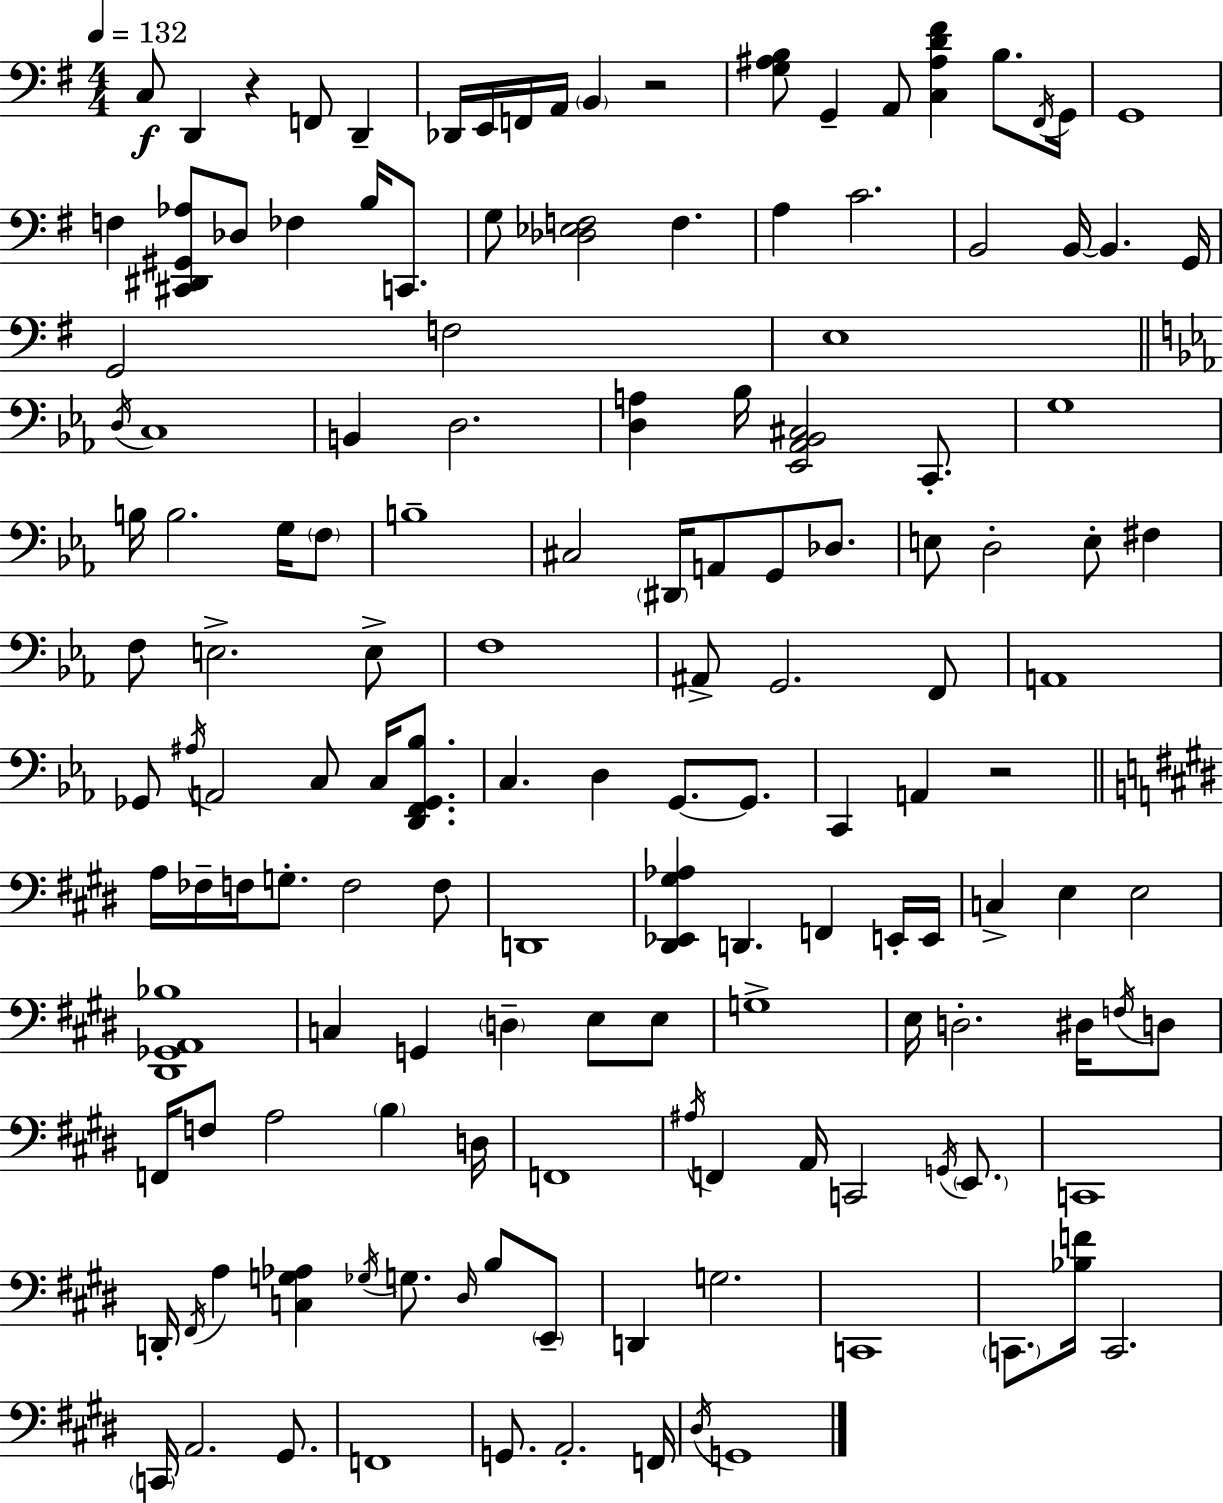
C3/e D2/q R/q F2/e D2/q Db2/s E2/s F2/s A2/s B2/q R/h [G3,A#3,B3]/e G2/q A2/e [C3,A#3,D4,F#4]/q B3/e. {F#2/s} G2/s G2/w F3/q [C#2,D#2,G#2,Ab3]/e Db3/e Fb3/q B3/s C2/e. G3/e [Db3,Eb3,F3]/h F3/q. A3/q C4/h. B2/h B2/s B2/q. G2/s G2/h F3/h E3/w {D3/s} C3/w B2/q D3/h. [D3,A3]/q Bb3/s [Eb2,Ab2,Bb2,C#3]/h C2/e. G3/w B3/s B3/h. G3/s F3/e B3/w C#3/h D#2/s A2/e G2/e Db3/e. E3/e D3/h E3/e F#3/q F3/e E3/h. E3/e F3/w A#2/e G2/h. F2/e A2/w Gb2/e {A#3/s} A2/h C3/e C3/s [D2,F2,Gb2,Bb3]/e. C3/q. D3/q G2/e. G2/e. C2/q A2/q R/h A3/s Fb3/s F3/s G3/e. F3/h F3/e D2/w [D#2,Eb2,G#3,Ab3]/q D2/q. F2/q E2/s E2/s C3/q E3/q E3/h [D#2,Gb2,A2,Bb3]/w C3/q G2/q D3/q E3/e E3/e G3/w E3/s D3/h. D#3/s {F3/s} D3/e F2/s F3/e A3/h B3/q D3/s F2/w {A#3/s} F2/q A2/s C2/h {G2/s} E2/e. C2/w D2/s {F#2/s} A3/q [C3,G3,Ab3]/q {Gb3/s} G3/e. {D#3/s} B3/e E2/e D2/q G3/h. C2/w C2/e. [Bb3,F4]/s C2/h. C2/s A2/h. G#2/e. F2/w G2/e. A2/h. F2/s {D#3/s} G2/w